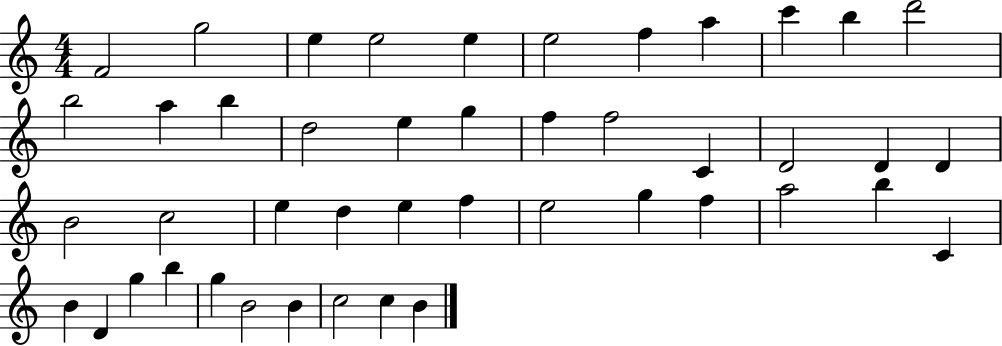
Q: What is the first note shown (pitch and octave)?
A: F4